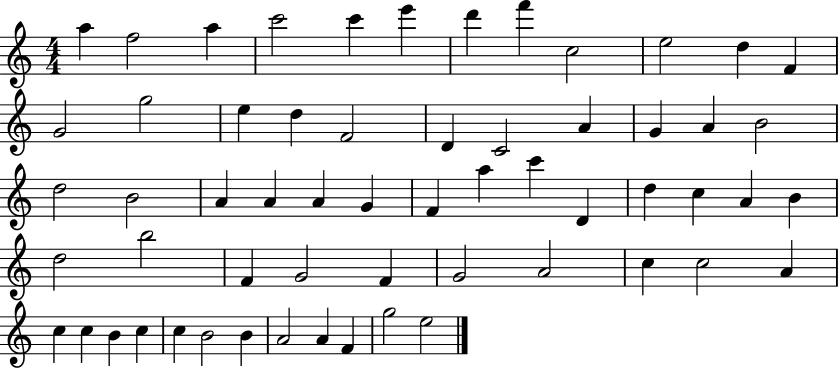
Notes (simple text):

A5/q F5/h A5/q C6/h C6/q E6/q D6/q F6/q C5/h E5/h D5/q F4/q G4/h G5/h E5/q D5/q F4/h D4/q C4/h A4/q G4/q A4/q B4/h D5/h B4/h A4/q A4/q A4/q G4/q F4/q A5/q C6/q D4/q D5/q C5/q A4/q B4/q D5/h B5/h F4/q G4/h F4/q G4/h A4/h C5/q C5/h A4/q C5/q C5/q B4/q C5/q C5/q B4/h B4/q A4/h A4/q F4/q G5/h E5/h